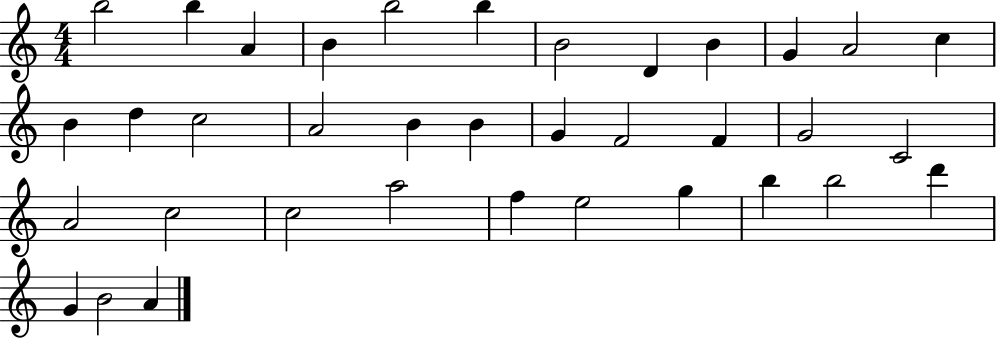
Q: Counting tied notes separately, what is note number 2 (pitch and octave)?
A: B5